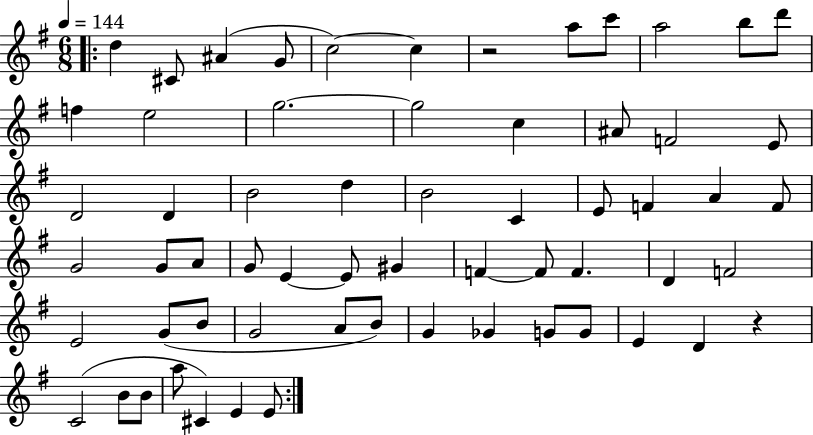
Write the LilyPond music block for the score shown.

{
  \clef treble
  \numericTimeSignature
  \time 6/8
  \key g \major
  \tempo 4 = 144
  \repeat volta 2 { \bar ".|:" d''4 cis'8 ais'4( g'8 | c''2~) c''4 | r2 a''8 c'''8 | a''2 b''8 d'''8 | \break f''4 e''2 | g''2.~ | g''2 c''4 | ais'8 f'2 e'8 | \break d'2 d'4 | b'2 d''4 | b'2 c'4 | e'8 f'4 a'4 f'8 | \break g'2 g'8 a'8 | g'8 e'4~ e'8 gis'4 | f'4~ f'8 f'4. | d'4 f'2 | \break e'2 g'8( b'8 | g'2 a'8 b'8) | g'4 ges'4 g'8 g'8 | e'4 d'4 r4 | \break c'2( b'8 b'8 | a''8 cis'4) e'4 e'8 | }
}